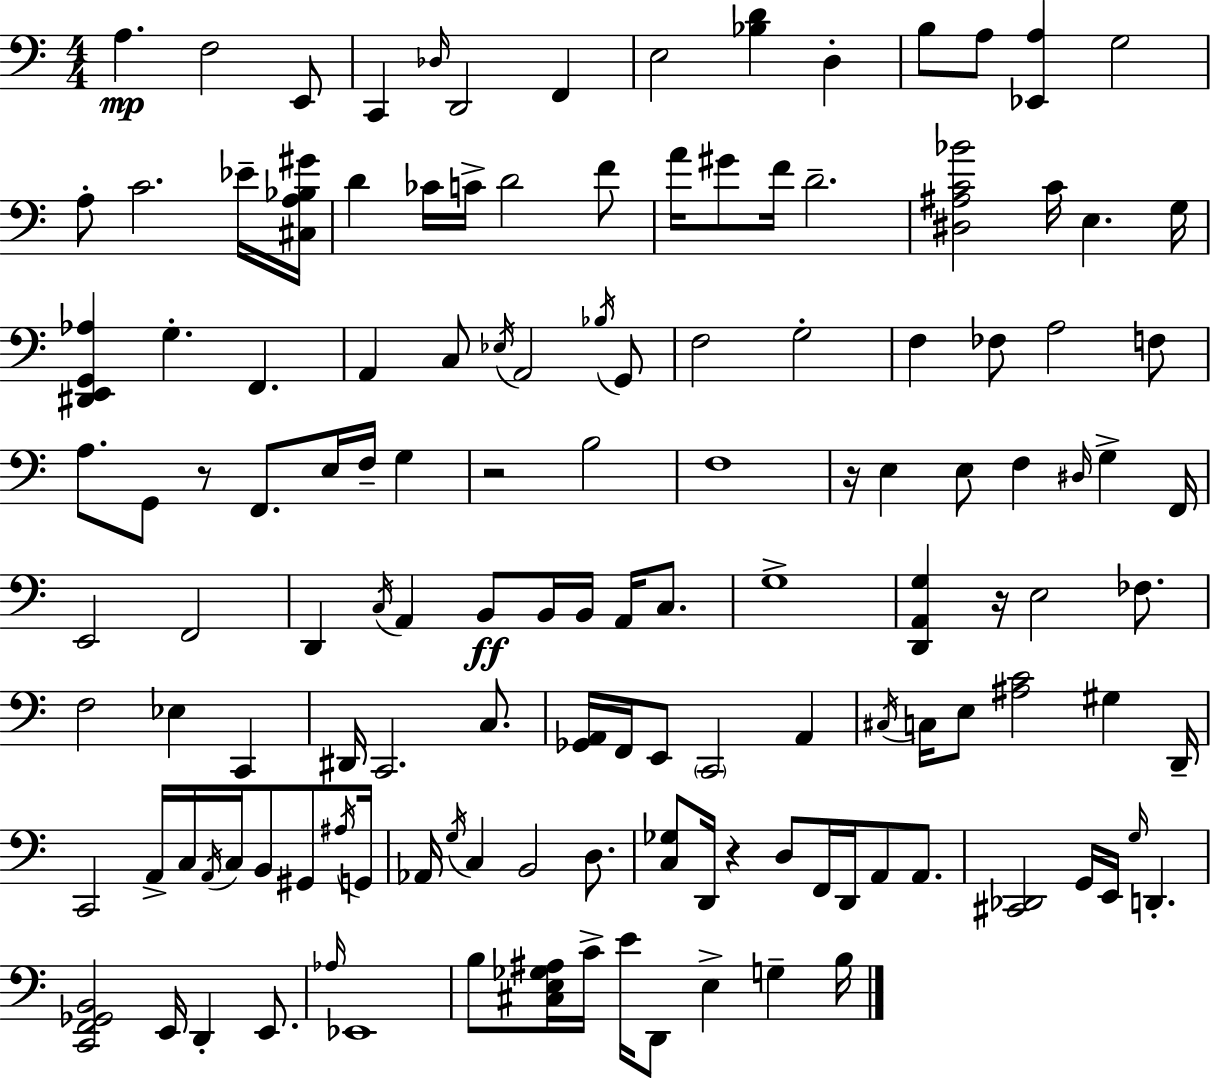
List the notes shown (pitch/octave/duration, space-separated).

A3/q. F3/h E2/e C2/q {Db3/s} D2/h F2/q E3/h [Bb3,D4]/q D3/q B3/e A3/e [Eb2,A3]/q G3/h A3/e C4/h. Eb4/s [C#3,A3,Bb3,G#4]/s D4/q Cb4/s C4/s D4/h F4/e A4/s G#4/e F4/s D4/h. [D#3,A#3,C4,Bb4]/h C4/s E3/q. G3/s [D#2,E2,G2,Ab3]/q G3/q. F2/q. A2/q C3/e {Eb3/s} A2/h {Bb3/s} G2/e F3/h G3/h F3/q Fb3/e A3/h F3/e A3/e. G2/e R/e F2/e. E3/s F3/s G3/q R/h B3/h F3/w R/s E3/q E3/e F3/q {D#3/s} G3/q F2/s E2/h F2/h D2/q {C3/s} A2/q B2/e B2/s B2/s A2/s C3/e. G3/w [D2,A2,G3]/q R/s E3/h Fb3/e. F3/h Eb3/q C2/q D#2/s C2/h. C3/e. [Gb2,A2]/s F2/s E2/e C2/h A2/q {C#3/s} C3/s E3/e [A#3,C4]/h G#3/q D2/s C2/h A2/s C3/s {A2/s} C3/s B2/e G#2/e {A#3/s} G2/s Ab2/s {G3/s} C3/q B2/h D3/e. [C3,Gb3]/e D2/s R/q D3/e F2/s D2/s A2/e A2/e. [C#2,Db2]/h G2/s E2/s {G3/s} D2/q. [C2,F2,Gb2,B2]/h E2/s D2/q E2/e. {Ab3/s} Eb2/w B3/e [C#3,E3,Gb3,A#3]/s C4/s E4/s D2/e E3/q G3/q B3/s